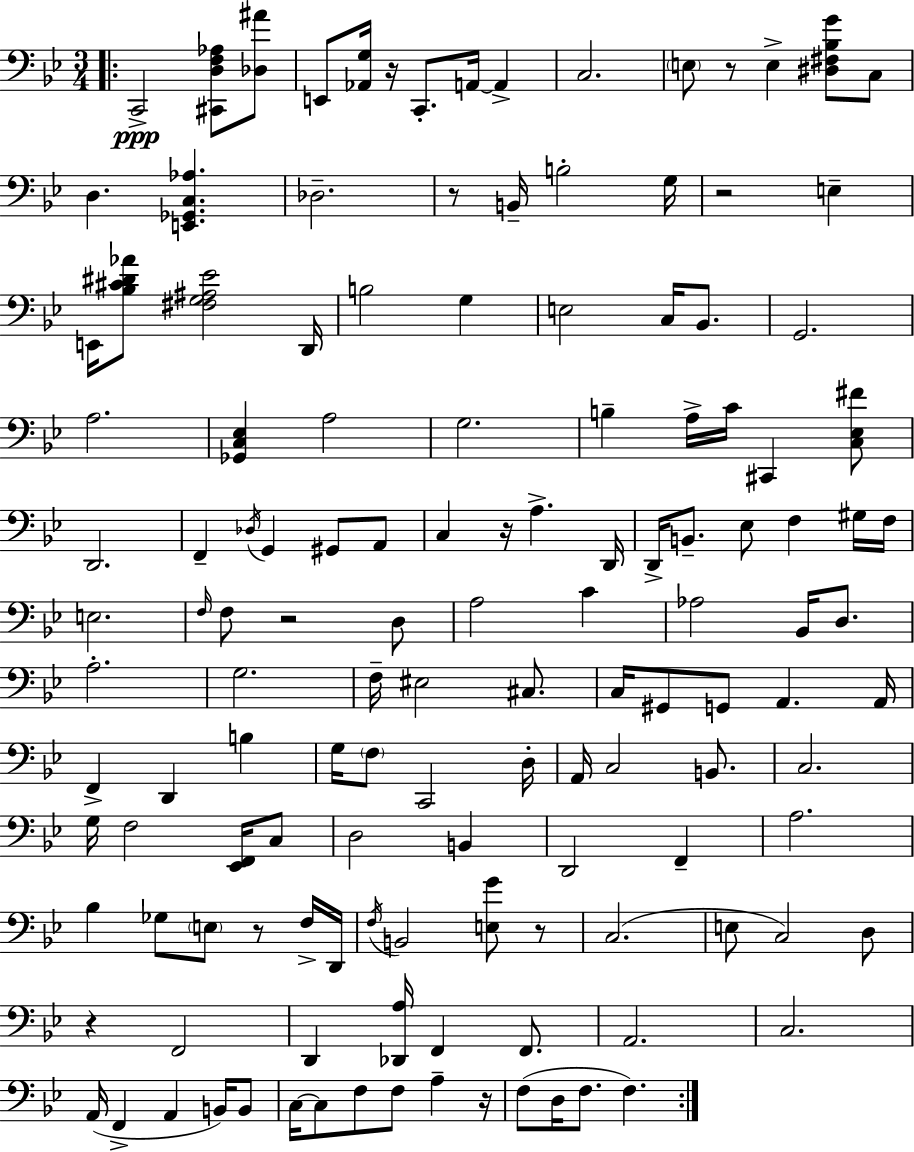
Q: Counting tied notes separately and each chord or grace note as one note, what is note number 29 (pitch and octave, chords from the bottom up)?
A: Bb2